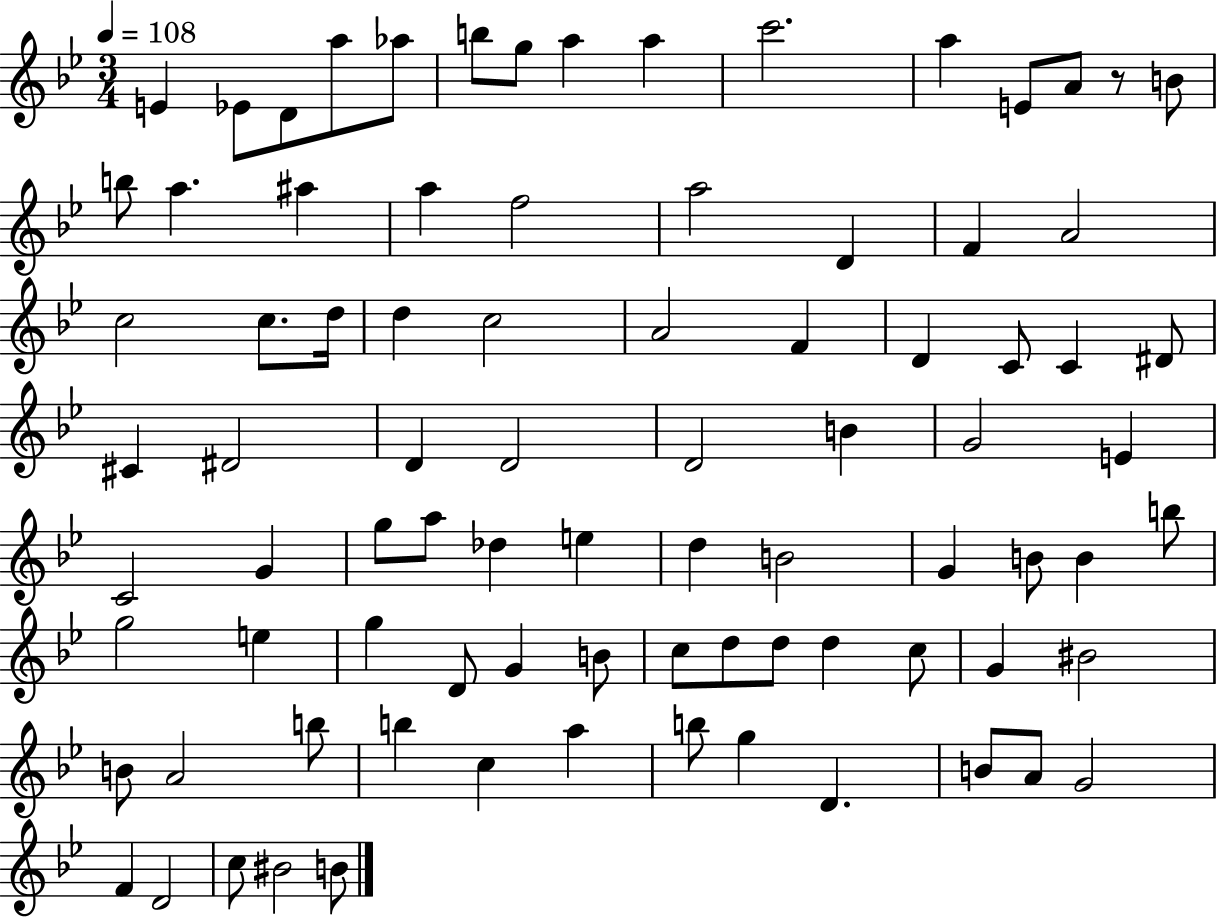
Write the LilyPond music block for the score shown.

{
  \clef treble
  \numericTimeSignature
  \time 3/4
  \key bes \major
  \tempo 4 = 108
  e'4 ees'8 d'8 a''8 aes''8 | b''8 g''8 a''4 a''4 | c'''2. | a''4 e'8 a'8 r8 b'8 | \break b''8 a''4. ais''4 | a''4 f''2 | a''2 d'4 | f'4 a'2 | \break c''2 c''8. d''16 | d''4 c''2 | a'2 f'4 | d'4 c'8 c'4 dis'8 | \break cis'4 dis'2 | d'4 d'2 | d'2 b'4 | g'2 e'4 | \break c'2 g'4 | g''8 a''8 des''4 e''4 | d''4 b'2 | g'4 b'8 b'4 b''8 | \break g''2 e''4 | g''4 d'8 g'4 b'8 | c''8 d''8 d''8 d''4 c''8 | g'4 bis'2 | \break b'8 a'2 b''8 | b''4 c''4 a''4 | b''8 g''4 d'4. | b'8 a'8 g'2 | \break f'4 d'2 | c''8 bis'2 b'8 | \bar "|."
}